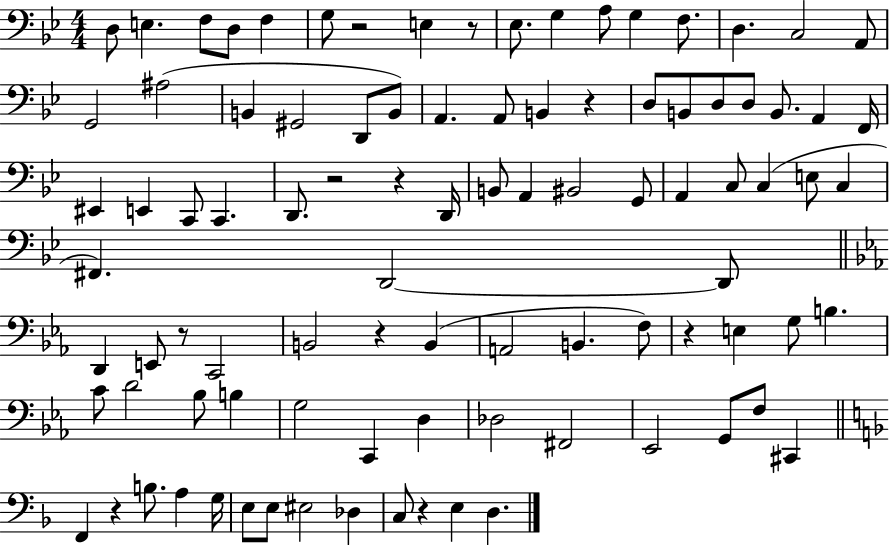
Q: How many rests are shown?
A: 10